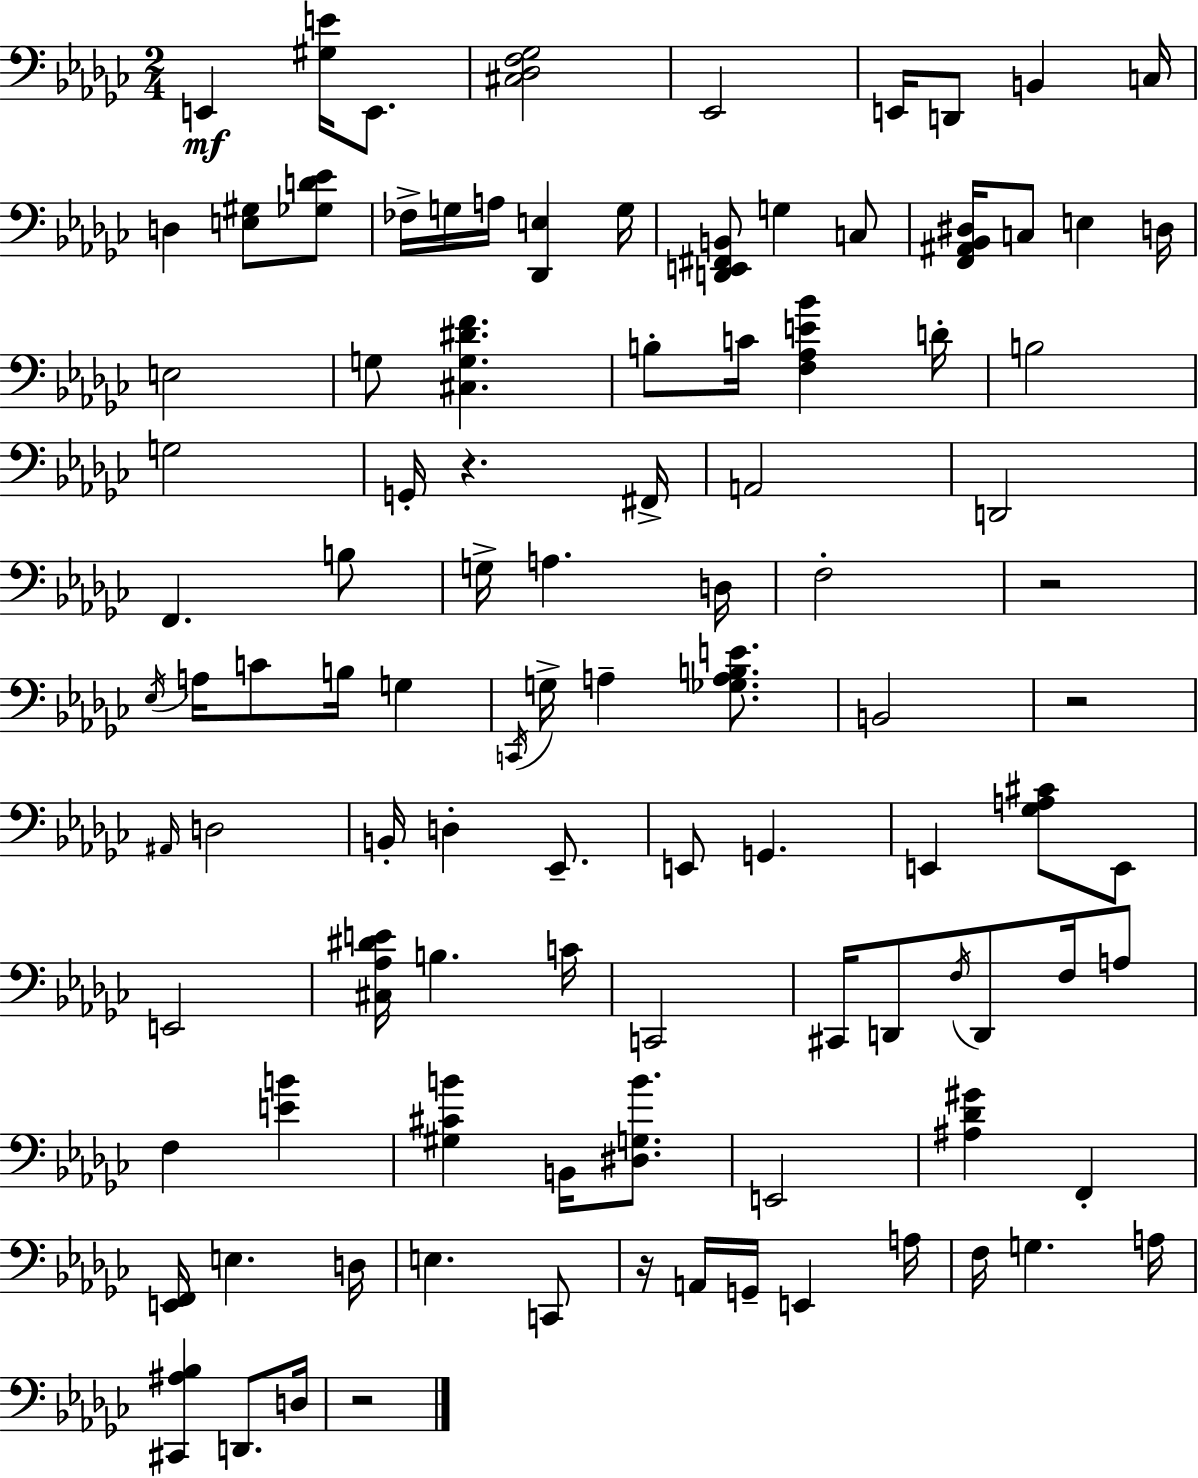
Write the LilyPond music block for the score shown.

{
  \clef bass
  \numericTimeSignature
  \time 2/4
  \key ees \minor
  e,4\mf <gis e'>16 e,8. | <cis des f ges>2 | ees,2 | e,16 d,8 b,4 c16 | \break d4 <e gis>8 <ges d' ees'>8 | fes16-> g16 a16 <des, e>4 g16 | <d, e, fis, b,>8 g4 c8 | <f, ais, bes, dis>16 c8 e4 d16 | \break e2 | g8 <cis g dis' f'>4. | b8-. c'16 <f aes e' bes'>4 d'16-. | b2 | \break g2 | g,16-. r4. fis,16-> | a,2 | d,2 | \break f,4. b8 | g16-> a4. d16 | f2-. | r2 | \break \acciaccatura { ees16 } a16 c'8 b16 g4 | \acciaccatura { c,16 } g16-> a4-- <ges a b e'>8. | b,2 | r2 | \break \grace { ais,16 } d2 | b,16-. d4-. ees,8.-- | e,8 g,4. | e,4 <ges a cis'>8 e,8 | \break e,2 | <cis aes dis' e'>16 b4. c'16 | c,2 | cis,16 d,8 \acciaccatura { f16 } d,8 f16 a8 | \break f4 <e' b'>4 | <gis cis' b'>4 b,16 <dis g b'>8. | e,2 | <ais des' gis'>4 f,4-. | \break <e, f,>16 e4. d16 | e4. c,8 | r16 a,16 g,16-- e,4 a16 | f16 g4. a16 | \break <cis, ais bes>4 d,8. d16 | r2 | \bar "|."
}